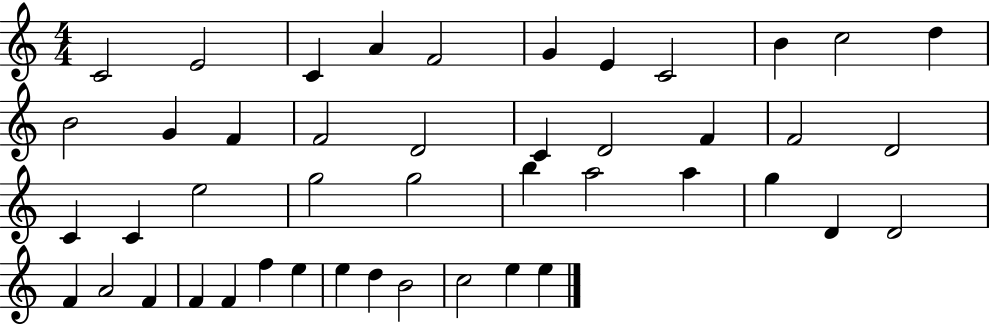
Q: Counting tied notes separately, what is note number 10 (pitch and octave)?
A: C5